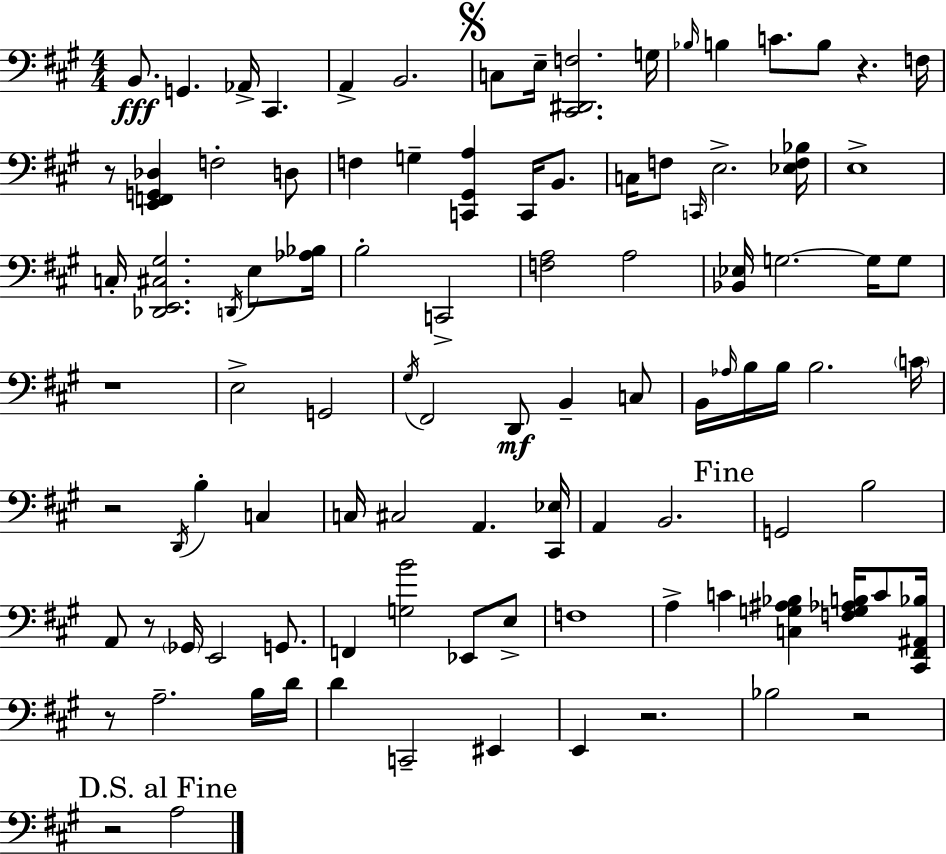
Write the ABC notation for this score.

X:1
T:
M:4/4
L:1/8
K:A clef=bass
!fff!B,,3/2 =G,,3 !accent!_A,,/2 C,,3 | !accent!A,,2 B,,6 !segno!| =C, !tenuto!E,/2 [^C,,^D,,=F,]6 =G,/2 | {_B,/2} =B,2 =C3/2 =B, z3 =F,/2 |
z [E,,=F,,=G,,_D,]2 .=F,4 =D, | =F,2 !tenuto!=G,2 [=C,,^G,,A,]2 =C,,/2 B,,3/2 | =C,/2 =F, {=C,,/2} !accent!E,6 [_E,=F,_B,]/2 | !accent!E,8 |
.=C,/2 [_D,,E,,^C,G,]6 {/=D,,/2} E, [_A,_B,]/2 | .B,4 !accent!=C,,4 | [=F,A,]4 A,4 | [_B,,_E,]/2 =G,6- =G,/2 =G, |
z8 | !accent!E,4 =G,,4 | {/G,/2} F,,4 !mf!D,, !tenuto!B,,2 =C, | B,,/2 {_A,/2} B,/2 B,/2 B,6 =C/2 |
z4 {/D,,/2} .B,2 =C,2 | =C,/2 ^C,4 A,,3 [^C,,_E,]/2 | A,,2 B,,6 "^Fine"| =G,,4 B,4 |
A,, z _G,,/2 E,,4 =G,,3/2 | =F,,2 [=G,B]4 _E,, !accent!=E, | =F,8 | !accent!A,2 =C2 [=C,=G,^A,_B,]2 [=F,=G,_A,=B,]/2 =C [^C,,^F,,^A,,_B,]/2 |
z !tenuto!A,6 B,/2 D/2 | D2 !tenuto!=C,,4 ^E,,2 | E,,2 z6 | _B,4 z4 |
z4 A,4 "^D.S. al Fine"|]